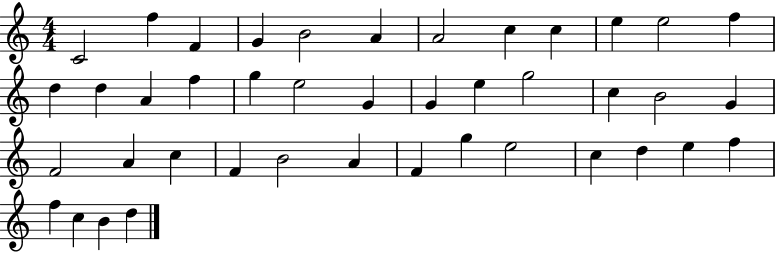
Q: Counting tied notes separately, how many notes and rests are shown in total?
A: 42